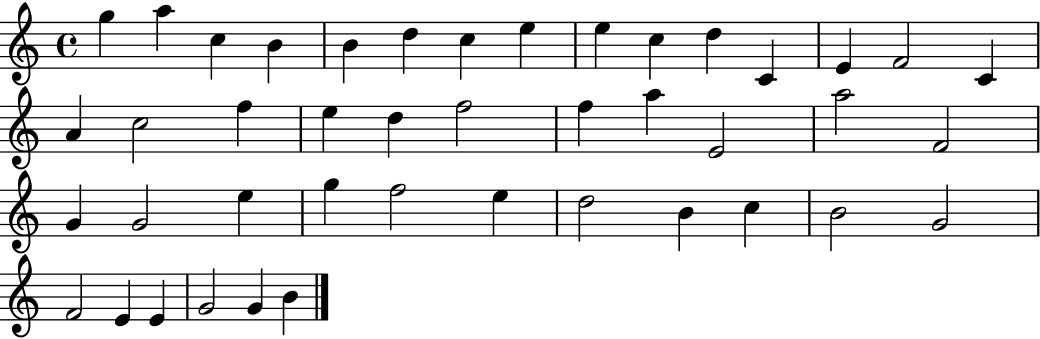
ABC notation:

X:1
T:
M:C
L:1/8
K:C
g2 a2 c2 B2 | B2 d2 c2 e2 | e2 c2 d2 C2 | E2 F4 C2 |
A2 c4 f2 | e2 d2 f4 | f2 a2 E4 | a4 F4 |
G2 G4 e2 | g2 f4 e2 | d4 B2 c2 | B4 G4 |
F4 E2 E2 | G4 G2 B2 |]